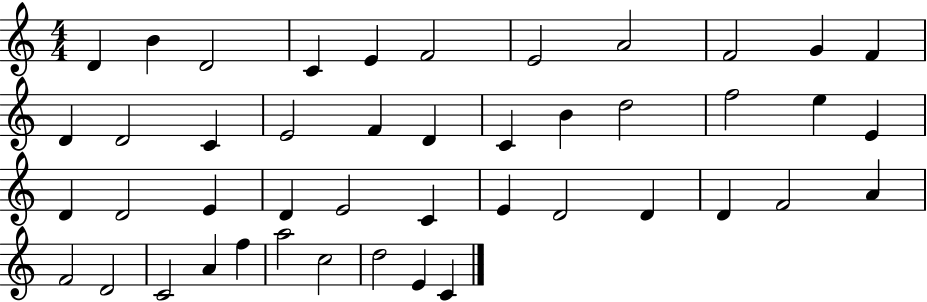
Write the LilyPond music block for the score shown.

{
  \clef treble
  \numericTimeSignature
  \time 4/4
  \key c \major
  d'4 b'4 d'2 | c'4 e'4 f'2 | e'2 a'2 | f'2 g'4 f'4 | \break d'4 d'2 c'4 | e'2 f'4 d'4 | c'4 b'4 d''2 | f''2 e''4 e'4 | \break d'4 d'2 e'4 | d'4 e'2 c'4 | e'4 d'2 d'4 | d'4 f'2 a'4 | \break f'2 d'2 | c'2 a'4 f''4 | a''2 c''2 | d''2 e'4 c'4 | \break \bar "|."
}